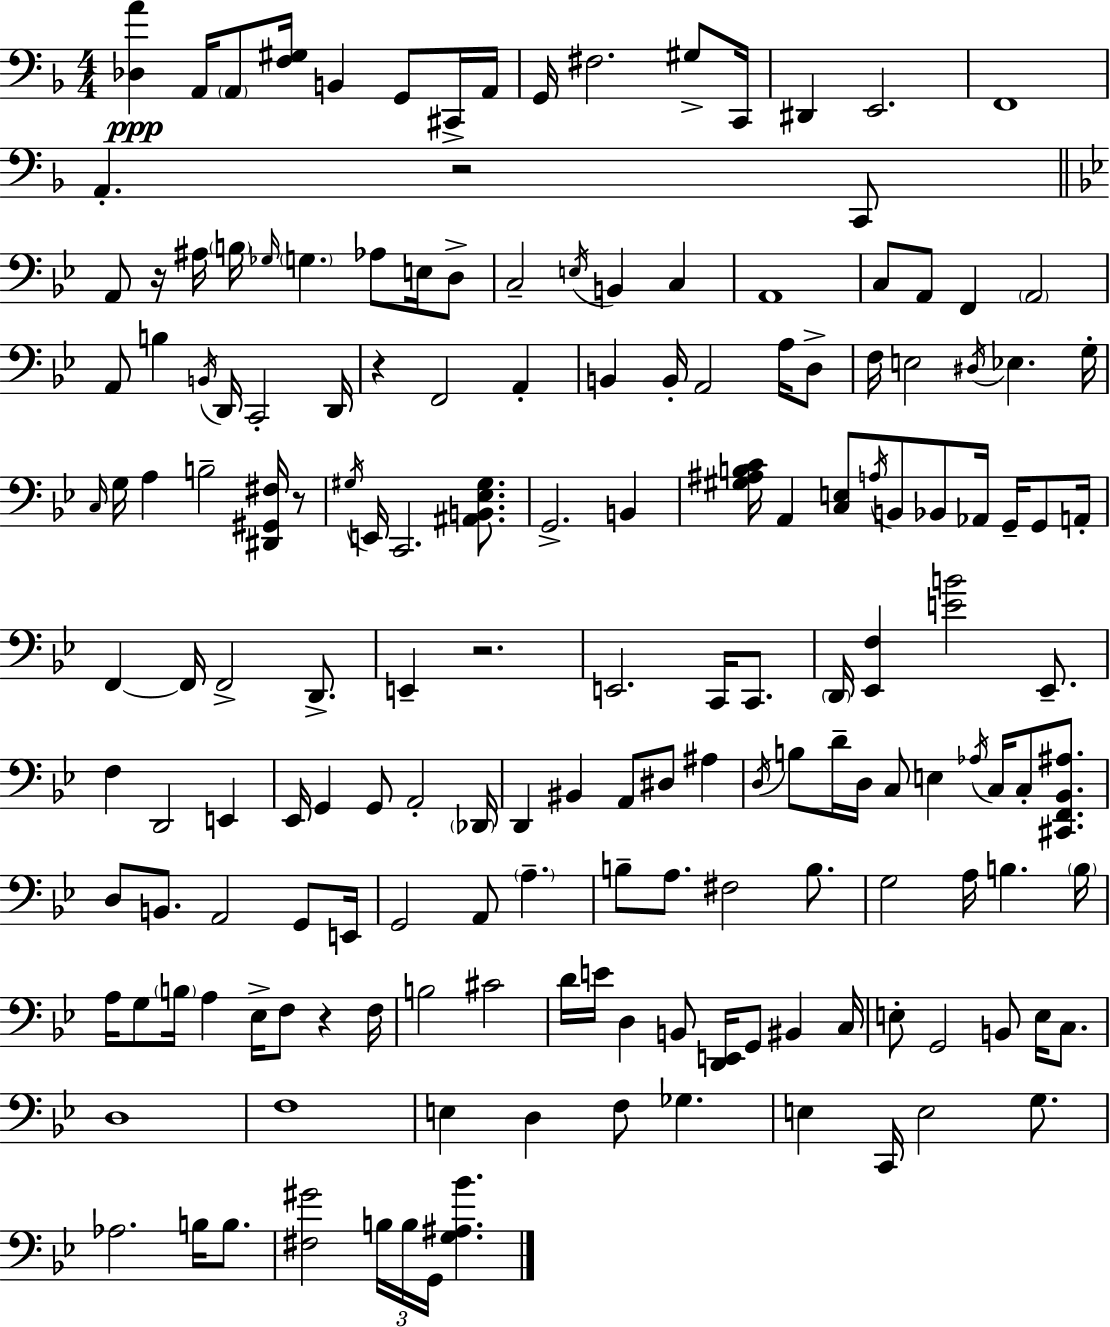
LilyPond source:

{
  \clef bass
  \numericTimeSignature
  \time 4/4
  \key d \minor
  <des a'>4\ppp a,16 \parenthesize a,8 <f gis>16 b,4 g,8 cis,16-> a,16 | g,16 fis2. gis8-> c,16 | dis,4 e,2. | f,1 | \break a,4.-. r2 c,8 | \bar "||" \break \key bes \major a,8 r16 ais16 \parenthesize b16 \grace { ges16 } \parenthesize g4. aes8 e16 d8-> | c2-- \acciaccatura { e16 } b,4 c4 | a,1 | c8 a,8 f,4 \parenthesize a,2 | \break a,8 b4 \acciaccatura { b,16 } d,16 c,2-. d,16 | r4 f,2 a,4-. | b,4 b,16-. a,2 a16 d8-> | f16 e2 \acciaccatura { dis16 } ees4. g16-. | \break \grace { c16 } g16 a4 b2-- <dis, gis, fis>16 r8 | \acciaccatura { gis16 } e,16 c,2. <ais, b, ees gis>8. | g,2.-> b,4 | <gis ais b c'>16 a,4 <c e>8 \acciaccatura { a16 } b,8 bes,8 aes,16 g,16-- g,8 a,16-. | \break f,4~ f,16 f,2-> d,8.-> | e,4-- r2. | e,2. c,16 c,8. | \parenthesize d,16 <ees, f>4 <e' b'>2 ees,8.-- | \break f4 d,2 e,4 | ees,16 g,4 g,8 a,2-. \parenthesize des,16 | d,4 bis,4 a,8 dis8 ais4 | \acciaccatura { d16 } b8 d'16-- d16 c8 e4 \acciaccatura { aes16 } c16 c8-. <cis, f, bes, ais>8. | \break d8 b,8. a,2 g,8 e,16 | g,2 a,8 \parenthesize a4.-- | b8-- a8. fis2 b8. | g2 a16 b4. \parenthesize b16 | \break a16 g8 \parenthesize b16 a4 ees16-> f8 r4 f16 | b2 cis'2 | d'16 e'16 d4 b,8 <d, e,>16 g,8 bis,4 c16 | e8-. g,2 b,8 e16 c8. | \break d1 | f1 | e4 d4 f8 ges4. | e4 c,16 e2 g8. | \break aes2. b16 b8. | <fis gis'>2 \tuplet 3/2 { b16 b16 g,16 } <g ais bes'>4. | \bar "|."
}